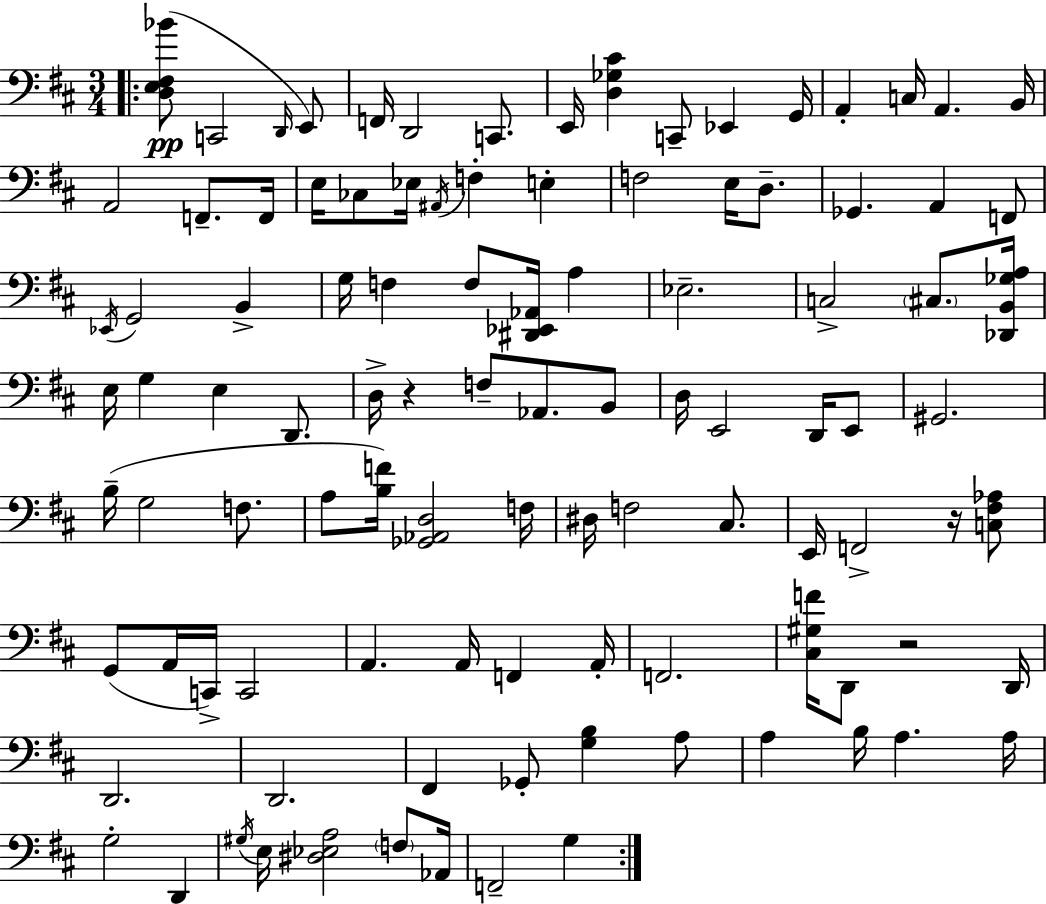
[D3,E3,F#3,Bb4]/e C2/h {D2/s} E2/e F2/s D2/h C2/e. E2/s [D3,Gb3,C#4]/q C2/e Eb2/q G2/s A2/q C3/s A2/q. B2/s A2/h F2/e. F2/s E3/s Cb3/e Eb3/s {A#2/s} F3/q E3/q F3/h E3/s D3/e. Gb2/q. A2/q F2/e {Eb2/s} G2/h B2/q G3/s F3/q F3/e [D#2,Eb2,Ab2]/s A3/q Eb3/h. C3/h C#3/e. [Db2,B2,Gb3,A3]/s E3/s G3/q E3/q D2/e. D3/s R/q F3/e Ab2/e. B2/e D3/s E2/h D2/s E2/e G#2/h. B3/s G3/h F3/e. A3/e [B3,F4]/s [Gb2,Ab2,D3]/h F3/s D#3/s F3/h C#3/e. E2/s F2/h R/s [C3,F#3,Ab3]/e G2/e A2/s C2/s C2/h A2/q. A2/s F2/q A2/s F2/h. [C#3,G#3,F4]/s D2/e R/h D2/s D2/h. D2/h. F#2/q Gb2/e [G3,B3]/q A3/e A3/q B3/s A3/q. A3/s G3/h D2/q {G#3/s} E3/s [D#3,Eb3,A3]/h F3/e Ab2/s F2/h G3/q